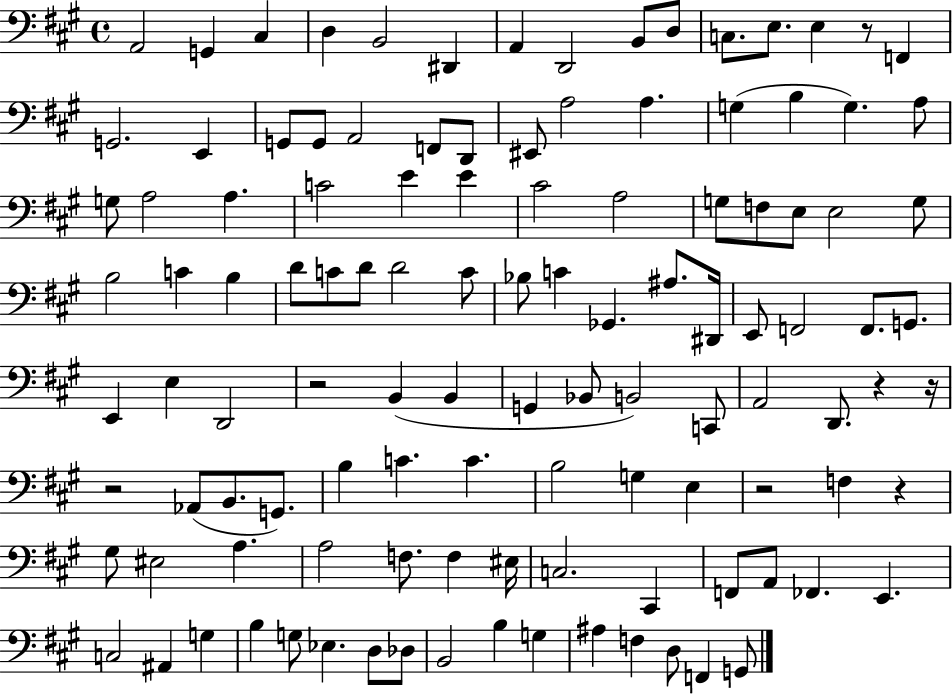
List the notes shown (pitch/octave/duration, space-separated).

A2/h G2/q C#3/q D3/q B2/h D#2/q A2/q D2/h B2/e D3/e C3/e. E3/e. E3/q R/e F2/q G2/h. E2/q G2/e G2/e A2/h F2/e D2/e E#2/e A3/h A3/q. G3/q B3/q G3/q. A3/e G3/e A3/h A3/q. C4/h E4/q E4/q C#4/h A3/h G3/e F3/e E3/e E3/h G3/e B3/h C4/q B3/q D4/e C4/e D4/e D4/h C4/e Bb3/e C4/q Gb2/q. A#3/e. D#2/s E2/e F2/h F2/e. G2/e. E2/q E3/q D2/h R/h B2/q B2/q G2/q Bb2/e B2/h C2/e A2/h D2/e. R/q R/s R/h Ab2/e B2/e. G2/e. B3/q C4/q. C4/q. B3/h G3/q E3/q R/h F3/q R/q G#3/e E#3/h A3/q. A3/h F3/e. F3/q E#3/s C3/h. C#2/q F2/e A2/e Fb2/q. E2/q. C3/h A#2/q G3/q B3/q G3/e Eb3/q. D3/e Db3/e B2/h B3/q G3/q A#3/q F3/q D3/e F2/q G2/e